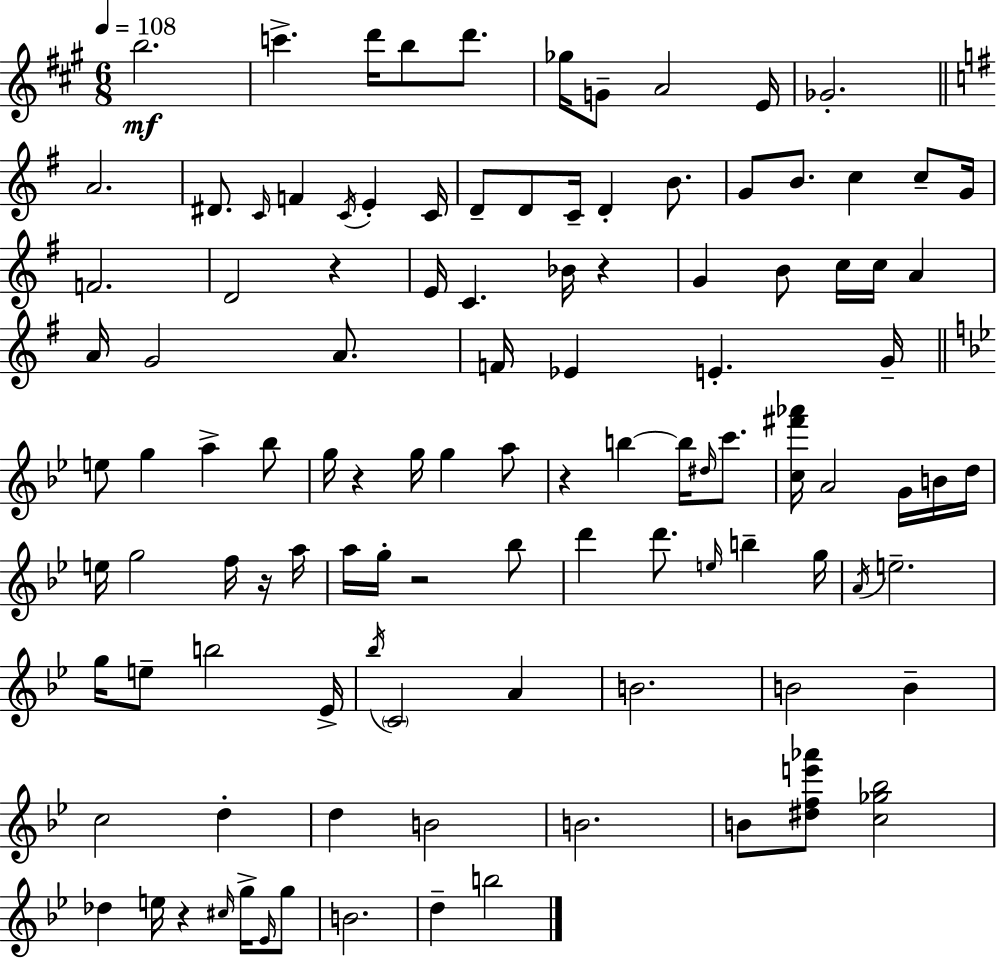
X:1
T:
M:6/8
L:1/8
Q:1/4=108
K:A
!mf!b6 | !accent!=c'3 d'/2 b d'3/2 | _g/2 !tenuto!=G A4 E/2 | ._G6 ||
K:G
A6 | ^D3/2 {C/2} =F2 {/C/2} .E2 C/2 | !tenuto!D D !tenuto!C/2 .D2 B3/2 | G B3/2 c2 !tenuto!c G/2 |
=F6 | D4 z2 | E/2 C3 _B/2 z2 | G2 B c/2 c/2 A2 |
A/2 G4 A3/2 | =F/2 _E2 .=E3 !tenuto!G/2 ||
K:Gm
=e g2 !accent!a2 b | g/2 z2 g/2 g2 a | z2 =b2- =b/2 {^d/2} c'3/2 | [c^f'_a']/2 =A4 G/2 =B/2 d/2 |
=e/2 g4 f/2 z/2 a/2 | a/2 .g/2 z4 b | d'2 d'3/2 {=e/2} !tenuto!=b2 g/2 | {/A/2} !tenuto!=e6 |
g/2 !tenuto!=e =b4 !accent!_E/2 | {/b/2} C4 A2 | =B6 | =B4 !tenuto!=B2 |
c4 .d2 | d2 =B4 | =B6 | =B [^df=e'_a'] [c_g_b]4 |
_d2 =e/2 z2 {^c/2} !accent!g/2 {_E/2} g | =B6 | !tenuto!d2 =b4 |]